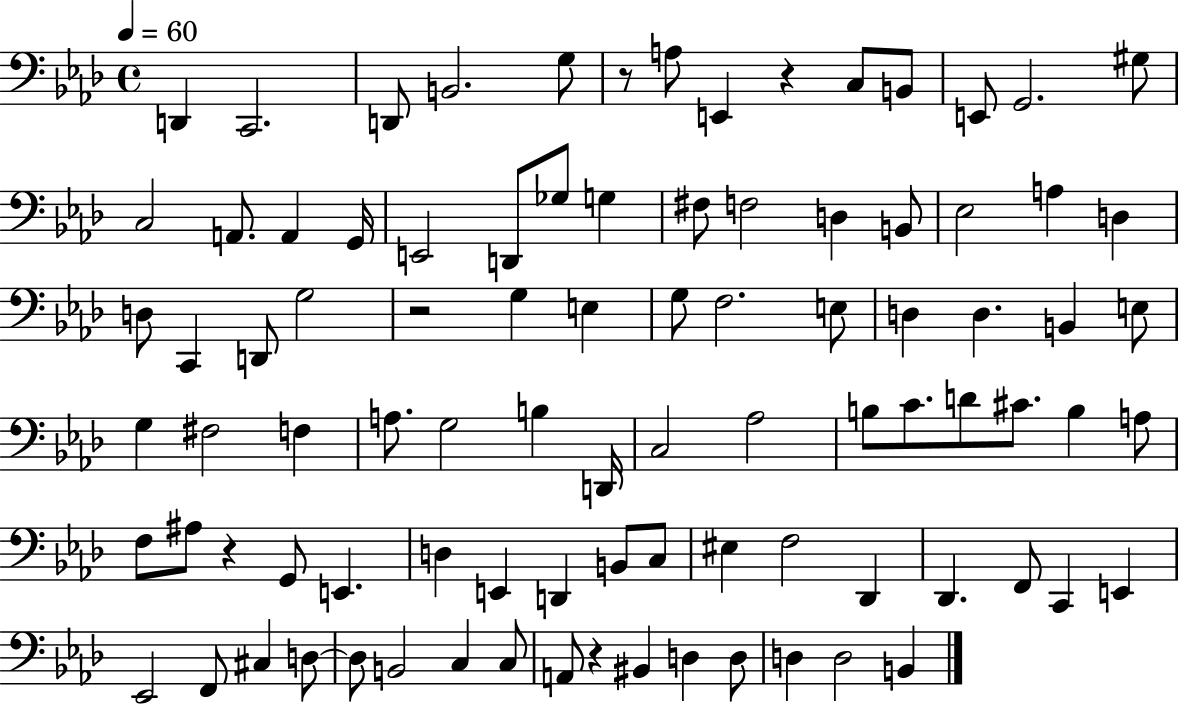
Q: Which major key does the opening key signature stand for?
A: Ab major